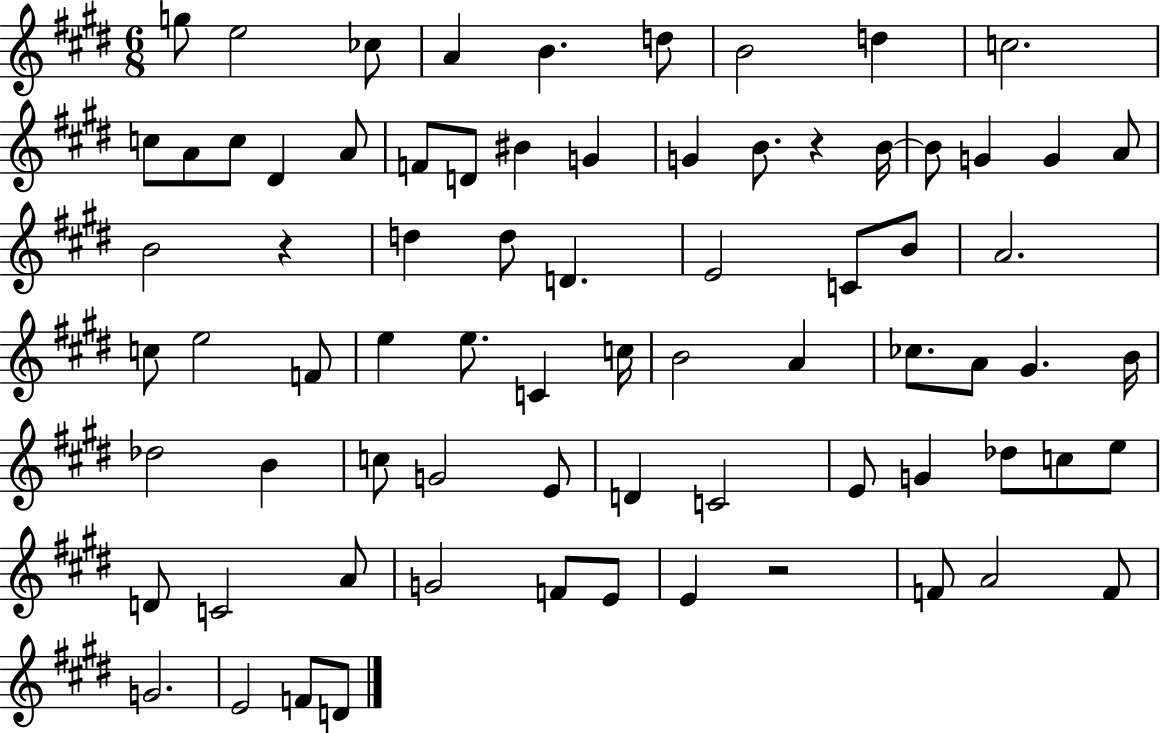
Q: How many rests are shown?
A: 3